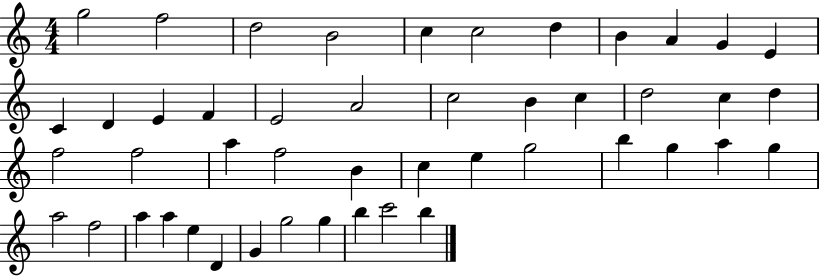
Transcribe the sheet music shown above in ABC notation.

X:1
T:
M:4/4
L:1/8
K:C
g4 f4 | d4 B4 | c2 c4 d2 | B2 A2 G2 E2 |
C2 D2 E2 F2 | E4 A4 | c4 B2 c2 | d4 c2 d2 |
f4 f4 | a2 f4 B2 | c2 e2 g4 | b2 g2 a2 g2 |
a4 f4 | a2 a2 e2 D2 | G2 g4 g2 | b2 c'4 b2 |]